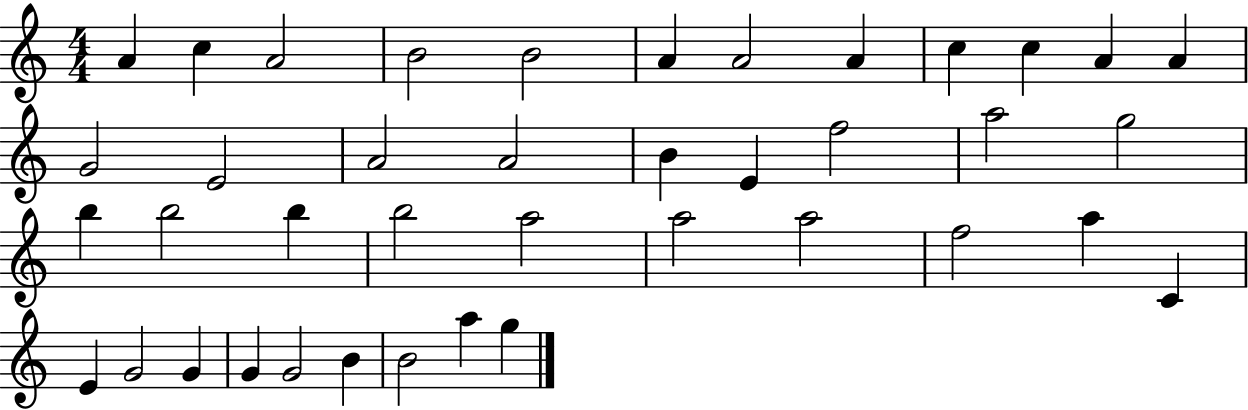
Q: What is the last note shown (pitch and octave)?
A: G5